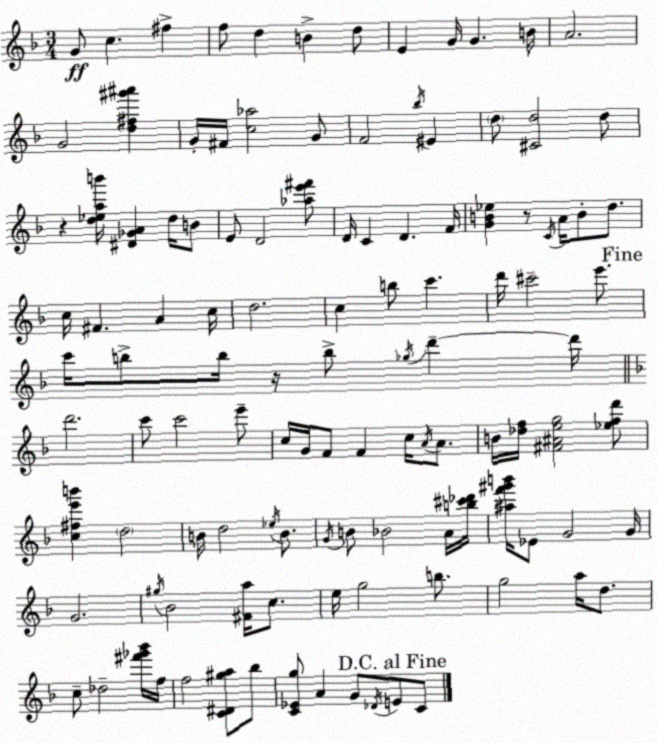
X:1
T:
M:3/4
L:1/8
K:Dm
!ff!G c3 !accent!^f2 | f d2 !accent!=B2 d | E2 G/2 G3 =B/2 | A6 |
G4 [d^f^g'^a']2 | .G/2 ^F/2 [c_a]4 G | F4 {/b/2} ^E2 | d [^Cd]4 d |
z2 [d_ea=b']/2 [^D_GA]2 =d/2 =B | E D4 [_ae'^f'] | D/2 C2 D3 F/2 | [G=B_e]2 z {/C/2} A/2 .=B d3/2 |
c/2 ^F3 A2 c/2 | d6 | c2 =b c'3 | d'/2 !tenuto!^c'4 e'3/2 "^Fine"|
c'/2 !accent!=b =b/2 z/2 !accent!=b {/_g/2} !tenuto!d'2- d'/2 ||
K:F
d'6 | c' c'4 !tenuto!e' | c/2 G/2 F F2 c/2 {/A/2} A3/2 | =B/2 [_df]/2 [^F^Aeg]4 [_e=f=d'] |
[c^fe'=b']2 d4 | =B/2 d4 {/_e/2} =B3/2 | {/G/2} =B _B4 A/2 [=b^c'_d']/2 | [^af'^g'=b']/2 _E =G4 =G/2 |
G6 | {/^g/2} B4 [^Fa]/2 c3/2 | e/2 g4 =b3/2 | g4 a/2 d3/2 |
!tenuto!c !tenuto!_d4 [^f'_g'b']/2 =f/2 | f4 [C^D^ga] b | [C_Eg] A2 G {/_D/2} =E C "^D.C. al Fine"|]